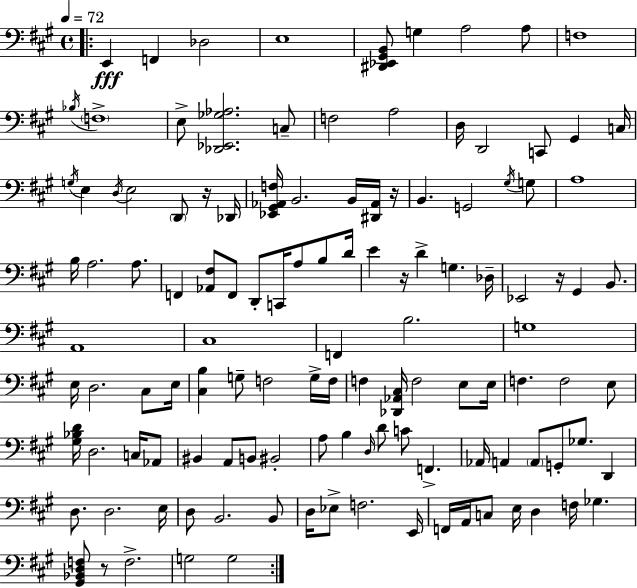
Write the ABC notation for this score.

X:1
T:
M:C
L:1/8
Q:1/4=72
K:A clef=bass
|: !fff!E,,2 =F,,2 _D,4 | E,8 | [^D,,_E,,G,,B,,] =G,2 A,4 A, | =F,8 |
{/_B,/2} !accent!=F,8 | !accent!E, [_D,,_E,,_G,_A,]6 !tenuto!=C, | =F,4 A,4 | D,/2 D,,4 =C,, G,,2 =C,/2 |
{/=G,/2} E,2 {/D,/2} E,4 D,, z/2 _D,,/2 | [_E,,G,,_A,,=F,]/2 B,,6 B,,/2 [^D,,_A,,]/2 z/2 | B,,3 =G,,4 {/^G,/2} =G, | A,8 |
B,/2 A,6 A,3/2 | =F,,2 [_A,,^F,] =F,, .D,, =C,,/2 =A, B, D/2 | E2 z/2 !accent!D2 =G,3 !tenuto!_D,/2 | _E,,4 z/2 G,,2 B,,3/2 |
A,,8 | C,8 | =F,,2 B,6 | =G,8 |
E,/2 D,6 C, E,/2 | [C,B,]2 !tenuto!=G, =F,4 !accent!=G,/2 =F,/2 | =F,2 [_D,,_A,,C,]/2 =F,4 E, E,/2 | =F,3 =F,4 E, |
[G,_B,D]/2 D,6 =C,/2 _A,, | ^B,,2 A,, =B,, .^B,,4 | A, B,2 {D,/2} D =C !accent!=F,,3 | _A,,/2 =A,,2 =A,, .=G,, _G,3/2 D,,2 |
D,3/2 D,6 E,/2 | D, B,,6 B,, | D,/2 !accent!_E, =F,6 =E,,/2 | =F,,/2 A,,/2 =C, E,/2 D,2 =F,/2 _G,3 |
[G,,_B,,D,=F,] z !accent!=F,6 | =G,4 =G,4 :|